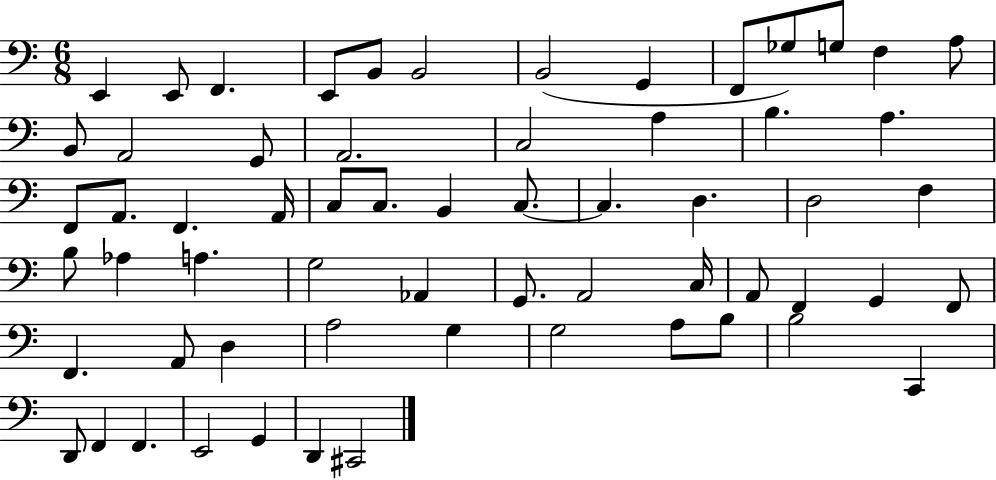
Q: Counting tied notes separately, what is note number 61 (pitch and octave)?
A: D2